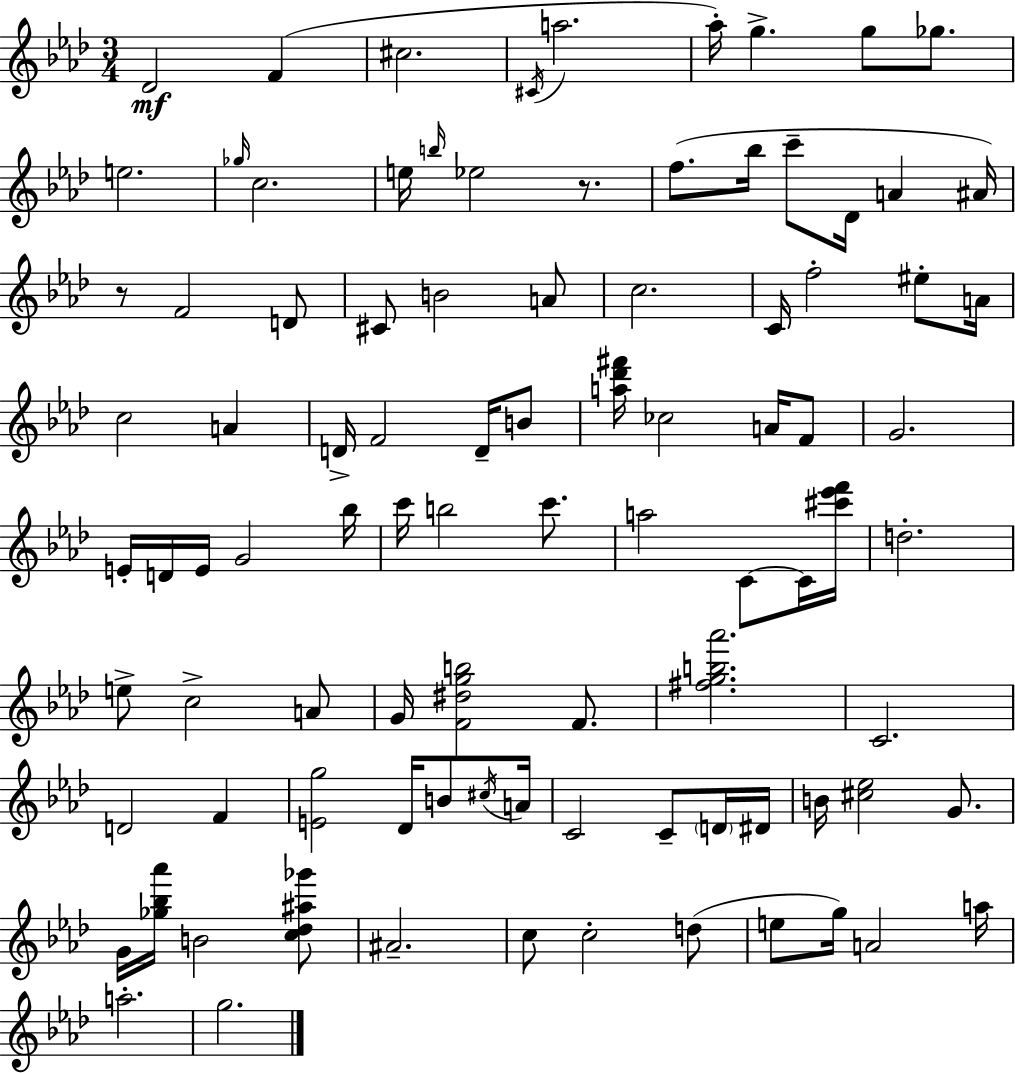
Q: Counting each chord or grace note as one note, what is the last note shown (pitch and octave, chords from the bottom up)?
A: G5